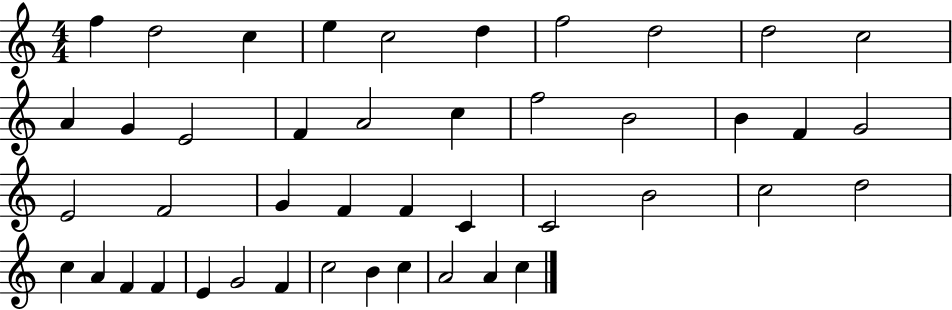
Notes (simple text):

F5/q D5/h C5/q E5/q C5/h D5/q F5/h D5/h D5/h C5/h A4/q G4/q E4/h F4/q A4/h C5/q F5/h B4/h B4/q F4/q G4/h E4/h F4/h G4/q F4/q F4/q C4/q C4/h B4/h C5/h D5/h C5/q A4/q F4/q F4/q E4/q G4/h F4/q C5/h B4/q C5/q A4/h A4/q C5/q